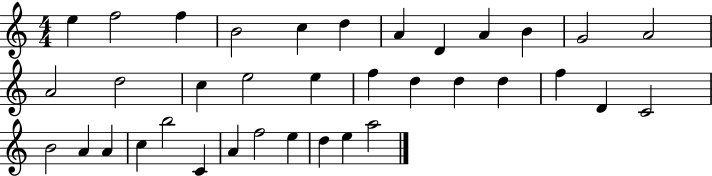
X:1
T:
M:4/4
L:1/8
K:C
e2 f4 f2 | B4 c2 d2 | A2 D2 A2 B2 | G4 A4 |
A4 d4 | c2 e4 e2 | f2 d2 d2 d2 | f2 D2 C4 |
B4 A2 A2 | c2 b4 C2 | A2 f4 e2 | d2 e2 a4 |]